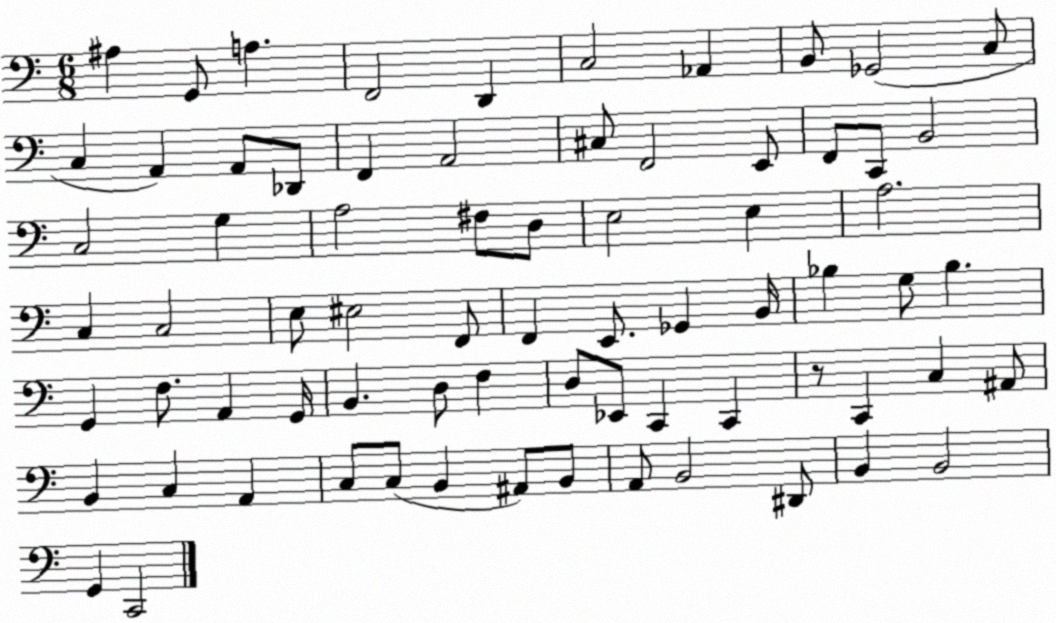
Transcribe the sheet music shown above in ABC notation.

X:1
T:
M:6/8
L:1/8
K:C clef=bass
^A,2 G,, =A,3 | F,,4 D,,2 | C,4 _A,,2 | B,, (_G,,4 C, |
C,2 A,,2) A,, _D,, | F,,2 A,,4 | ^C, F,,4 E,, | F,, C,, B,,4 |
C,4 G,2 | A,4 ^F, D, | E,4 E,2 | A,6 |
C,2 C,4 | E, ^E,4 F,, | F,,2 E,,3/2 _G,,2 B,,/2 | _B,2 G, _B,3 |
G,,2 F,3/2 A,,2 G,,/2 | B,,3 D, F,2 | D, _E,, C,,2 C,,2 | z C,,2 C,2 ^A,, |
B,,2 C,2 A,,2 | C, (C, B,,2 ^A,,) B,, | A,, B,,4 ^D,, | B,,2 B,,4 |
G,,2 C,,4 |]